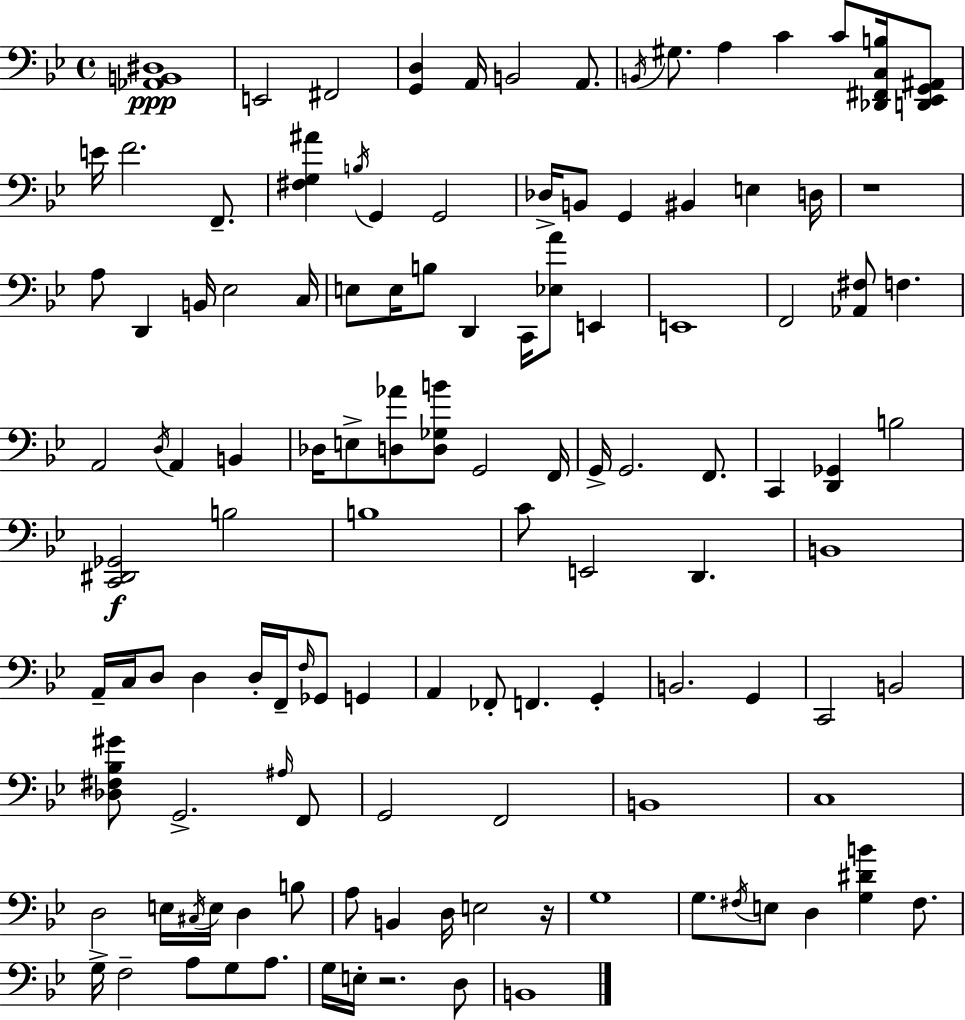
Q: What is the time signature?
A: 4/4